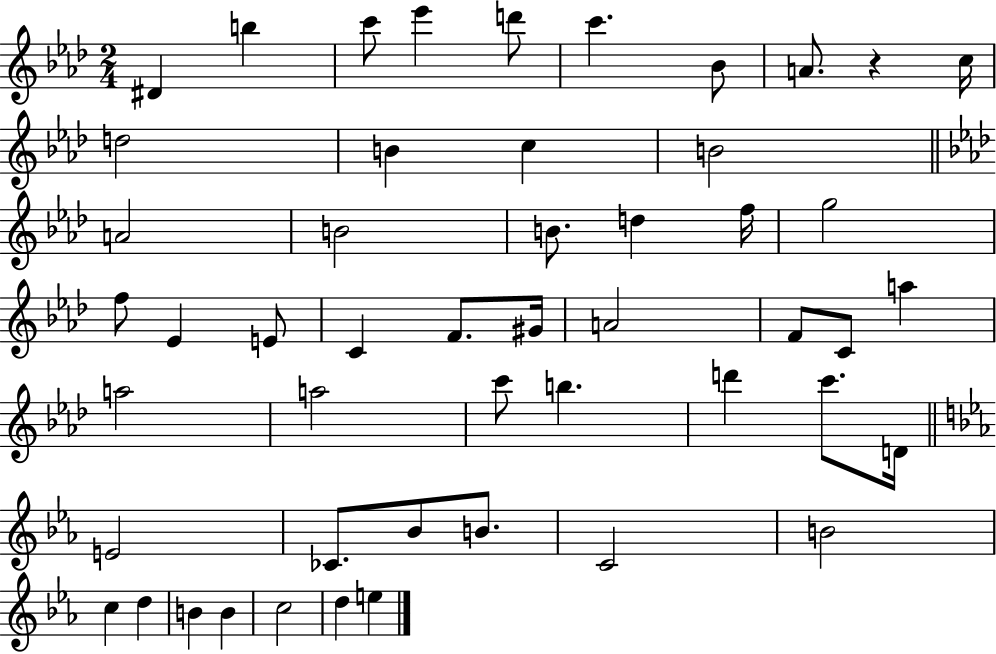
D#4/q B5/q C6/e Eb6/q D6/e C6/q. Bb4/e A4/e. R/q C5/s D5/h B4/q C5/q B4/h A4/h B4/h B4/e. D5/q F5/s G5/h F5/e Eb4/q E4/e C4/q F4/e. G#4/s A4/h F4/e C4/e A5/q A5/h A5/h C6/e B5/q. D6/q C6/e. D4/s E4/h Cb4/e. Bb4/e B4/e. C4/h B4/h C5/q D5/q B4/q B4/q C5/h D5/q E5/q